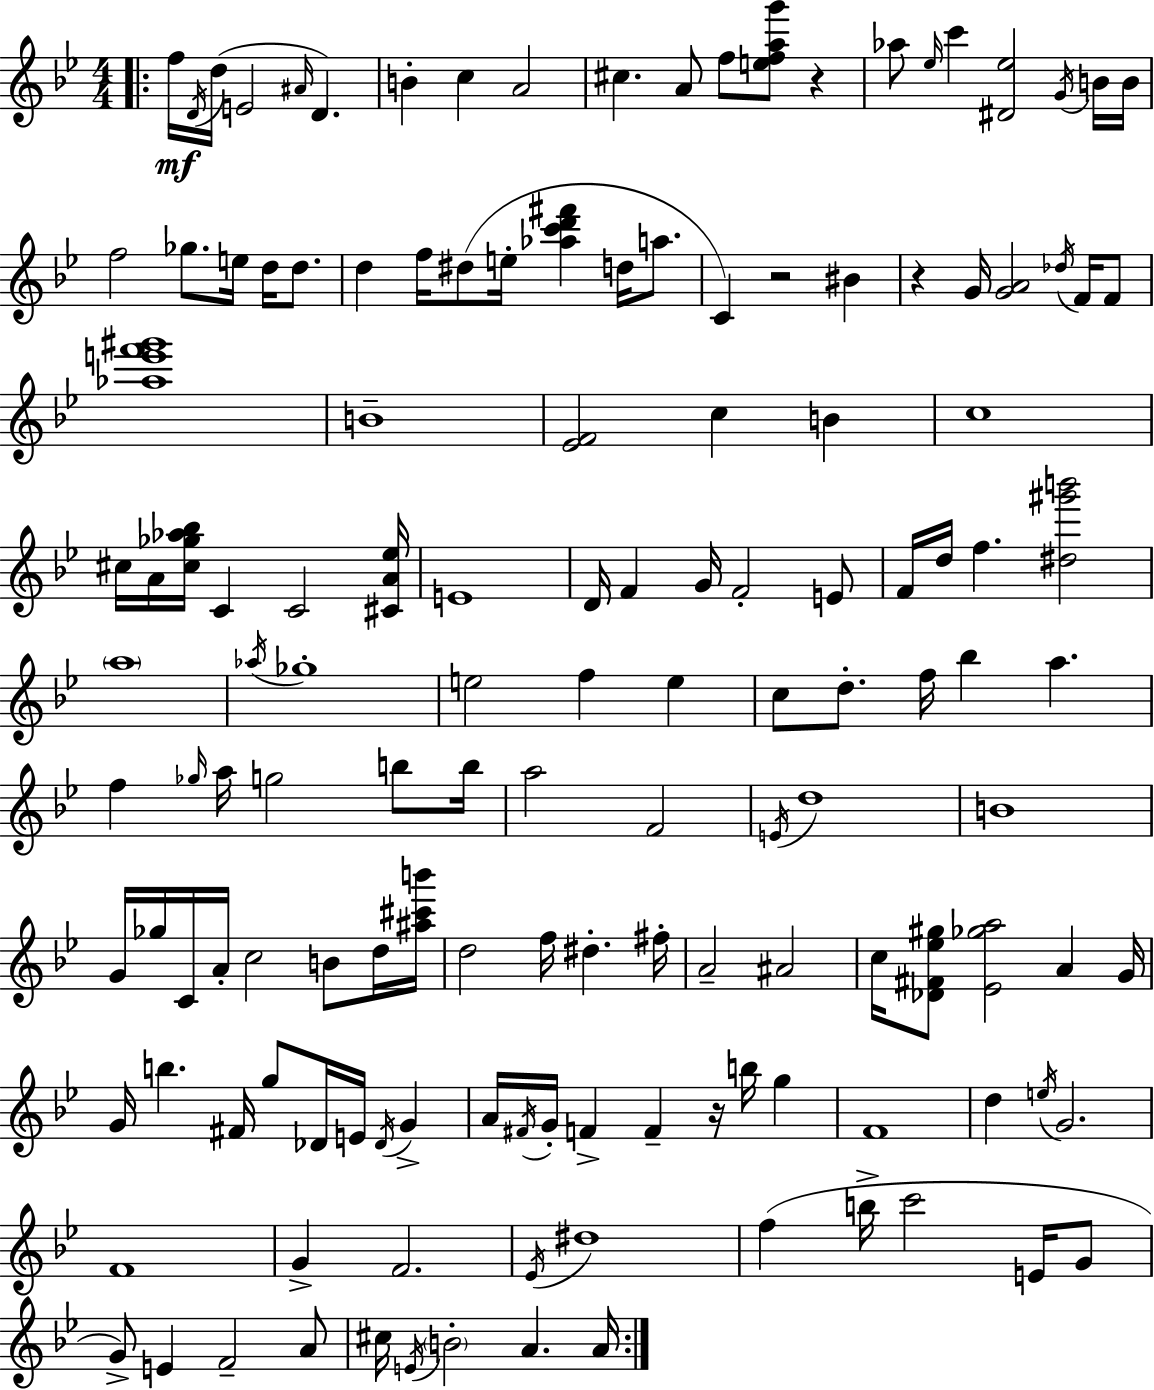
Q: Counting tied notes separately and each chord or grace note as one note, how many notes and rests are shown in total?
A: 144